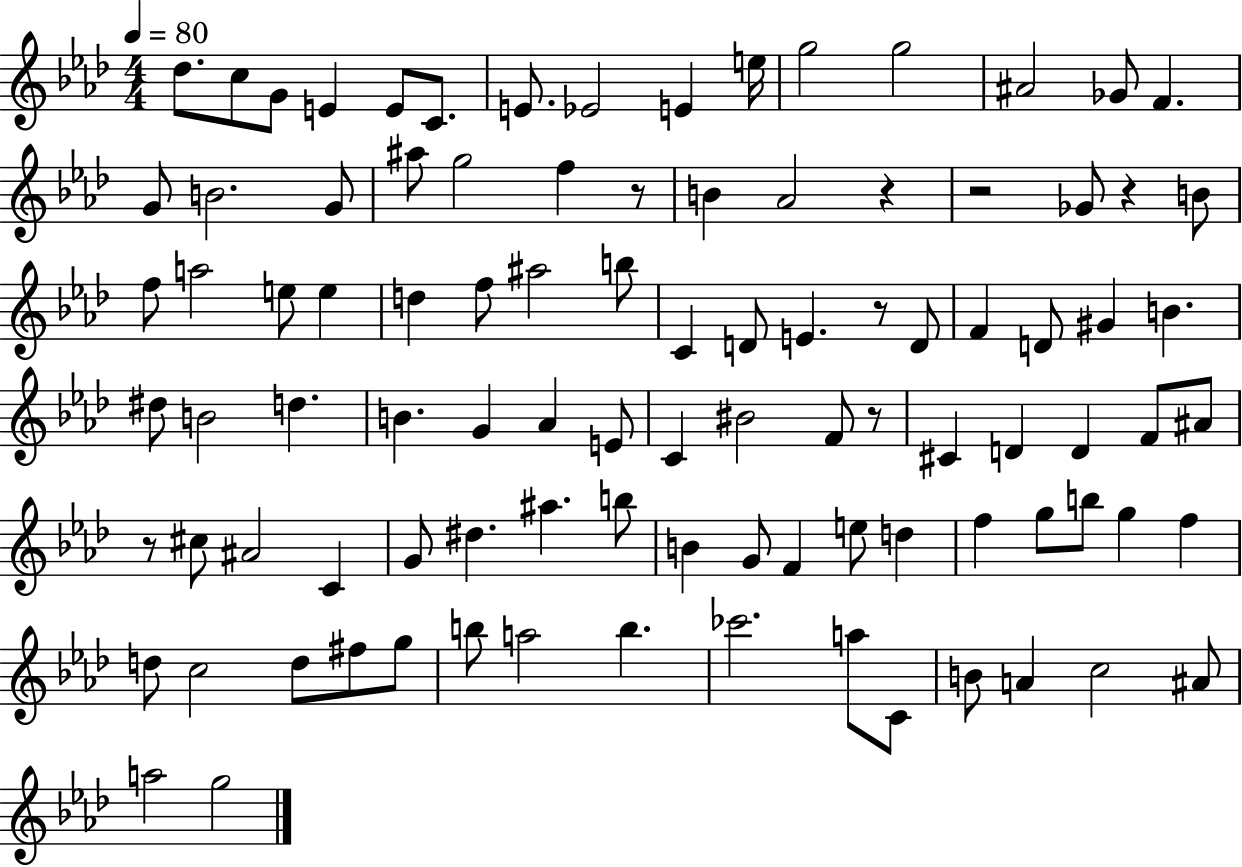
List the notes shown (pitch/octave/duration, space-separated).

Db5/e. C5/e G4/e E4/q E4/e C4/e. E4/e. Eb4/h E4/q E5/s G5/h G5/h A#4/h Gb4/e F4/q. G4/e B4/h. G4/e A#5/e G5/h F5/q R/e B4/q Ab4/h R/q R/h Gb4/e R/q B4/e F5/e A5/h E5/e E5/q D5/q F5/e A#5/h B5/e C4/q D4/e E4/q. R/e D4/e F4/q D4/e G#4/q B4/q. D#5/e B4/h D5/q. B4/q. G4/q Ab4/q E4/e C4/q B#4/h F4/e R/e C#4/q D4/q D4/q F4/e A#4/e R/e C#5/e A#4/h C4/q G4/e D#5/q. A#5/q. B5/e B4/q G4/e F4/q E5/e D5/q F5/q G5/e B5/e G5/q F5/q D5/e C5/h D5/e F#5/e G5/e B5/e A5/h B5/q. Cb6/h. A5/e C4/e B4/e A4/q C5/h A#4/e A5/h G5/h